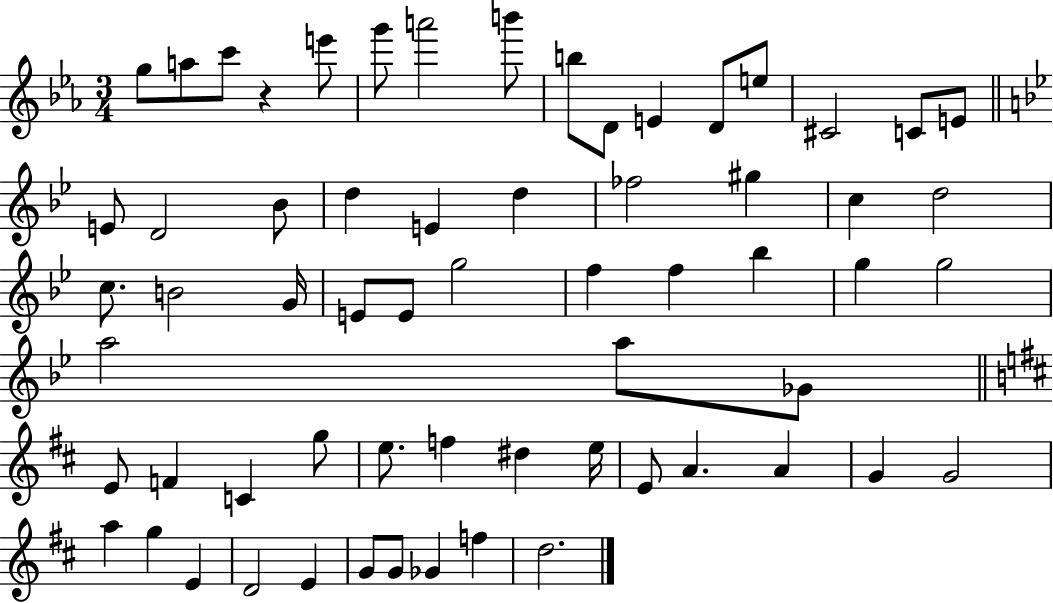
X:1
T:
M:3/4
L:1/8
K:Eb
g =a c' z2 =e' | g' =a'4 =b' | =b D =E2 D =e | ^C4 =C =E ||
K:Bb
=E D4 B | d2 =E2 d2 | _f4 ^g2 | c2 d4 |
c3/2 =B4 G/2 | =E =E g4 | f2 f2 b2 | g2 g4 |
a4 a _G ||
K:Bm
E =F2 =C2 g | e3/2 =f2 ^d2 e/2 | E A3 A2 | G2 G4 |
a2 g2 E2 | D4 E2 | G G _G2 =f2 | d6 |]